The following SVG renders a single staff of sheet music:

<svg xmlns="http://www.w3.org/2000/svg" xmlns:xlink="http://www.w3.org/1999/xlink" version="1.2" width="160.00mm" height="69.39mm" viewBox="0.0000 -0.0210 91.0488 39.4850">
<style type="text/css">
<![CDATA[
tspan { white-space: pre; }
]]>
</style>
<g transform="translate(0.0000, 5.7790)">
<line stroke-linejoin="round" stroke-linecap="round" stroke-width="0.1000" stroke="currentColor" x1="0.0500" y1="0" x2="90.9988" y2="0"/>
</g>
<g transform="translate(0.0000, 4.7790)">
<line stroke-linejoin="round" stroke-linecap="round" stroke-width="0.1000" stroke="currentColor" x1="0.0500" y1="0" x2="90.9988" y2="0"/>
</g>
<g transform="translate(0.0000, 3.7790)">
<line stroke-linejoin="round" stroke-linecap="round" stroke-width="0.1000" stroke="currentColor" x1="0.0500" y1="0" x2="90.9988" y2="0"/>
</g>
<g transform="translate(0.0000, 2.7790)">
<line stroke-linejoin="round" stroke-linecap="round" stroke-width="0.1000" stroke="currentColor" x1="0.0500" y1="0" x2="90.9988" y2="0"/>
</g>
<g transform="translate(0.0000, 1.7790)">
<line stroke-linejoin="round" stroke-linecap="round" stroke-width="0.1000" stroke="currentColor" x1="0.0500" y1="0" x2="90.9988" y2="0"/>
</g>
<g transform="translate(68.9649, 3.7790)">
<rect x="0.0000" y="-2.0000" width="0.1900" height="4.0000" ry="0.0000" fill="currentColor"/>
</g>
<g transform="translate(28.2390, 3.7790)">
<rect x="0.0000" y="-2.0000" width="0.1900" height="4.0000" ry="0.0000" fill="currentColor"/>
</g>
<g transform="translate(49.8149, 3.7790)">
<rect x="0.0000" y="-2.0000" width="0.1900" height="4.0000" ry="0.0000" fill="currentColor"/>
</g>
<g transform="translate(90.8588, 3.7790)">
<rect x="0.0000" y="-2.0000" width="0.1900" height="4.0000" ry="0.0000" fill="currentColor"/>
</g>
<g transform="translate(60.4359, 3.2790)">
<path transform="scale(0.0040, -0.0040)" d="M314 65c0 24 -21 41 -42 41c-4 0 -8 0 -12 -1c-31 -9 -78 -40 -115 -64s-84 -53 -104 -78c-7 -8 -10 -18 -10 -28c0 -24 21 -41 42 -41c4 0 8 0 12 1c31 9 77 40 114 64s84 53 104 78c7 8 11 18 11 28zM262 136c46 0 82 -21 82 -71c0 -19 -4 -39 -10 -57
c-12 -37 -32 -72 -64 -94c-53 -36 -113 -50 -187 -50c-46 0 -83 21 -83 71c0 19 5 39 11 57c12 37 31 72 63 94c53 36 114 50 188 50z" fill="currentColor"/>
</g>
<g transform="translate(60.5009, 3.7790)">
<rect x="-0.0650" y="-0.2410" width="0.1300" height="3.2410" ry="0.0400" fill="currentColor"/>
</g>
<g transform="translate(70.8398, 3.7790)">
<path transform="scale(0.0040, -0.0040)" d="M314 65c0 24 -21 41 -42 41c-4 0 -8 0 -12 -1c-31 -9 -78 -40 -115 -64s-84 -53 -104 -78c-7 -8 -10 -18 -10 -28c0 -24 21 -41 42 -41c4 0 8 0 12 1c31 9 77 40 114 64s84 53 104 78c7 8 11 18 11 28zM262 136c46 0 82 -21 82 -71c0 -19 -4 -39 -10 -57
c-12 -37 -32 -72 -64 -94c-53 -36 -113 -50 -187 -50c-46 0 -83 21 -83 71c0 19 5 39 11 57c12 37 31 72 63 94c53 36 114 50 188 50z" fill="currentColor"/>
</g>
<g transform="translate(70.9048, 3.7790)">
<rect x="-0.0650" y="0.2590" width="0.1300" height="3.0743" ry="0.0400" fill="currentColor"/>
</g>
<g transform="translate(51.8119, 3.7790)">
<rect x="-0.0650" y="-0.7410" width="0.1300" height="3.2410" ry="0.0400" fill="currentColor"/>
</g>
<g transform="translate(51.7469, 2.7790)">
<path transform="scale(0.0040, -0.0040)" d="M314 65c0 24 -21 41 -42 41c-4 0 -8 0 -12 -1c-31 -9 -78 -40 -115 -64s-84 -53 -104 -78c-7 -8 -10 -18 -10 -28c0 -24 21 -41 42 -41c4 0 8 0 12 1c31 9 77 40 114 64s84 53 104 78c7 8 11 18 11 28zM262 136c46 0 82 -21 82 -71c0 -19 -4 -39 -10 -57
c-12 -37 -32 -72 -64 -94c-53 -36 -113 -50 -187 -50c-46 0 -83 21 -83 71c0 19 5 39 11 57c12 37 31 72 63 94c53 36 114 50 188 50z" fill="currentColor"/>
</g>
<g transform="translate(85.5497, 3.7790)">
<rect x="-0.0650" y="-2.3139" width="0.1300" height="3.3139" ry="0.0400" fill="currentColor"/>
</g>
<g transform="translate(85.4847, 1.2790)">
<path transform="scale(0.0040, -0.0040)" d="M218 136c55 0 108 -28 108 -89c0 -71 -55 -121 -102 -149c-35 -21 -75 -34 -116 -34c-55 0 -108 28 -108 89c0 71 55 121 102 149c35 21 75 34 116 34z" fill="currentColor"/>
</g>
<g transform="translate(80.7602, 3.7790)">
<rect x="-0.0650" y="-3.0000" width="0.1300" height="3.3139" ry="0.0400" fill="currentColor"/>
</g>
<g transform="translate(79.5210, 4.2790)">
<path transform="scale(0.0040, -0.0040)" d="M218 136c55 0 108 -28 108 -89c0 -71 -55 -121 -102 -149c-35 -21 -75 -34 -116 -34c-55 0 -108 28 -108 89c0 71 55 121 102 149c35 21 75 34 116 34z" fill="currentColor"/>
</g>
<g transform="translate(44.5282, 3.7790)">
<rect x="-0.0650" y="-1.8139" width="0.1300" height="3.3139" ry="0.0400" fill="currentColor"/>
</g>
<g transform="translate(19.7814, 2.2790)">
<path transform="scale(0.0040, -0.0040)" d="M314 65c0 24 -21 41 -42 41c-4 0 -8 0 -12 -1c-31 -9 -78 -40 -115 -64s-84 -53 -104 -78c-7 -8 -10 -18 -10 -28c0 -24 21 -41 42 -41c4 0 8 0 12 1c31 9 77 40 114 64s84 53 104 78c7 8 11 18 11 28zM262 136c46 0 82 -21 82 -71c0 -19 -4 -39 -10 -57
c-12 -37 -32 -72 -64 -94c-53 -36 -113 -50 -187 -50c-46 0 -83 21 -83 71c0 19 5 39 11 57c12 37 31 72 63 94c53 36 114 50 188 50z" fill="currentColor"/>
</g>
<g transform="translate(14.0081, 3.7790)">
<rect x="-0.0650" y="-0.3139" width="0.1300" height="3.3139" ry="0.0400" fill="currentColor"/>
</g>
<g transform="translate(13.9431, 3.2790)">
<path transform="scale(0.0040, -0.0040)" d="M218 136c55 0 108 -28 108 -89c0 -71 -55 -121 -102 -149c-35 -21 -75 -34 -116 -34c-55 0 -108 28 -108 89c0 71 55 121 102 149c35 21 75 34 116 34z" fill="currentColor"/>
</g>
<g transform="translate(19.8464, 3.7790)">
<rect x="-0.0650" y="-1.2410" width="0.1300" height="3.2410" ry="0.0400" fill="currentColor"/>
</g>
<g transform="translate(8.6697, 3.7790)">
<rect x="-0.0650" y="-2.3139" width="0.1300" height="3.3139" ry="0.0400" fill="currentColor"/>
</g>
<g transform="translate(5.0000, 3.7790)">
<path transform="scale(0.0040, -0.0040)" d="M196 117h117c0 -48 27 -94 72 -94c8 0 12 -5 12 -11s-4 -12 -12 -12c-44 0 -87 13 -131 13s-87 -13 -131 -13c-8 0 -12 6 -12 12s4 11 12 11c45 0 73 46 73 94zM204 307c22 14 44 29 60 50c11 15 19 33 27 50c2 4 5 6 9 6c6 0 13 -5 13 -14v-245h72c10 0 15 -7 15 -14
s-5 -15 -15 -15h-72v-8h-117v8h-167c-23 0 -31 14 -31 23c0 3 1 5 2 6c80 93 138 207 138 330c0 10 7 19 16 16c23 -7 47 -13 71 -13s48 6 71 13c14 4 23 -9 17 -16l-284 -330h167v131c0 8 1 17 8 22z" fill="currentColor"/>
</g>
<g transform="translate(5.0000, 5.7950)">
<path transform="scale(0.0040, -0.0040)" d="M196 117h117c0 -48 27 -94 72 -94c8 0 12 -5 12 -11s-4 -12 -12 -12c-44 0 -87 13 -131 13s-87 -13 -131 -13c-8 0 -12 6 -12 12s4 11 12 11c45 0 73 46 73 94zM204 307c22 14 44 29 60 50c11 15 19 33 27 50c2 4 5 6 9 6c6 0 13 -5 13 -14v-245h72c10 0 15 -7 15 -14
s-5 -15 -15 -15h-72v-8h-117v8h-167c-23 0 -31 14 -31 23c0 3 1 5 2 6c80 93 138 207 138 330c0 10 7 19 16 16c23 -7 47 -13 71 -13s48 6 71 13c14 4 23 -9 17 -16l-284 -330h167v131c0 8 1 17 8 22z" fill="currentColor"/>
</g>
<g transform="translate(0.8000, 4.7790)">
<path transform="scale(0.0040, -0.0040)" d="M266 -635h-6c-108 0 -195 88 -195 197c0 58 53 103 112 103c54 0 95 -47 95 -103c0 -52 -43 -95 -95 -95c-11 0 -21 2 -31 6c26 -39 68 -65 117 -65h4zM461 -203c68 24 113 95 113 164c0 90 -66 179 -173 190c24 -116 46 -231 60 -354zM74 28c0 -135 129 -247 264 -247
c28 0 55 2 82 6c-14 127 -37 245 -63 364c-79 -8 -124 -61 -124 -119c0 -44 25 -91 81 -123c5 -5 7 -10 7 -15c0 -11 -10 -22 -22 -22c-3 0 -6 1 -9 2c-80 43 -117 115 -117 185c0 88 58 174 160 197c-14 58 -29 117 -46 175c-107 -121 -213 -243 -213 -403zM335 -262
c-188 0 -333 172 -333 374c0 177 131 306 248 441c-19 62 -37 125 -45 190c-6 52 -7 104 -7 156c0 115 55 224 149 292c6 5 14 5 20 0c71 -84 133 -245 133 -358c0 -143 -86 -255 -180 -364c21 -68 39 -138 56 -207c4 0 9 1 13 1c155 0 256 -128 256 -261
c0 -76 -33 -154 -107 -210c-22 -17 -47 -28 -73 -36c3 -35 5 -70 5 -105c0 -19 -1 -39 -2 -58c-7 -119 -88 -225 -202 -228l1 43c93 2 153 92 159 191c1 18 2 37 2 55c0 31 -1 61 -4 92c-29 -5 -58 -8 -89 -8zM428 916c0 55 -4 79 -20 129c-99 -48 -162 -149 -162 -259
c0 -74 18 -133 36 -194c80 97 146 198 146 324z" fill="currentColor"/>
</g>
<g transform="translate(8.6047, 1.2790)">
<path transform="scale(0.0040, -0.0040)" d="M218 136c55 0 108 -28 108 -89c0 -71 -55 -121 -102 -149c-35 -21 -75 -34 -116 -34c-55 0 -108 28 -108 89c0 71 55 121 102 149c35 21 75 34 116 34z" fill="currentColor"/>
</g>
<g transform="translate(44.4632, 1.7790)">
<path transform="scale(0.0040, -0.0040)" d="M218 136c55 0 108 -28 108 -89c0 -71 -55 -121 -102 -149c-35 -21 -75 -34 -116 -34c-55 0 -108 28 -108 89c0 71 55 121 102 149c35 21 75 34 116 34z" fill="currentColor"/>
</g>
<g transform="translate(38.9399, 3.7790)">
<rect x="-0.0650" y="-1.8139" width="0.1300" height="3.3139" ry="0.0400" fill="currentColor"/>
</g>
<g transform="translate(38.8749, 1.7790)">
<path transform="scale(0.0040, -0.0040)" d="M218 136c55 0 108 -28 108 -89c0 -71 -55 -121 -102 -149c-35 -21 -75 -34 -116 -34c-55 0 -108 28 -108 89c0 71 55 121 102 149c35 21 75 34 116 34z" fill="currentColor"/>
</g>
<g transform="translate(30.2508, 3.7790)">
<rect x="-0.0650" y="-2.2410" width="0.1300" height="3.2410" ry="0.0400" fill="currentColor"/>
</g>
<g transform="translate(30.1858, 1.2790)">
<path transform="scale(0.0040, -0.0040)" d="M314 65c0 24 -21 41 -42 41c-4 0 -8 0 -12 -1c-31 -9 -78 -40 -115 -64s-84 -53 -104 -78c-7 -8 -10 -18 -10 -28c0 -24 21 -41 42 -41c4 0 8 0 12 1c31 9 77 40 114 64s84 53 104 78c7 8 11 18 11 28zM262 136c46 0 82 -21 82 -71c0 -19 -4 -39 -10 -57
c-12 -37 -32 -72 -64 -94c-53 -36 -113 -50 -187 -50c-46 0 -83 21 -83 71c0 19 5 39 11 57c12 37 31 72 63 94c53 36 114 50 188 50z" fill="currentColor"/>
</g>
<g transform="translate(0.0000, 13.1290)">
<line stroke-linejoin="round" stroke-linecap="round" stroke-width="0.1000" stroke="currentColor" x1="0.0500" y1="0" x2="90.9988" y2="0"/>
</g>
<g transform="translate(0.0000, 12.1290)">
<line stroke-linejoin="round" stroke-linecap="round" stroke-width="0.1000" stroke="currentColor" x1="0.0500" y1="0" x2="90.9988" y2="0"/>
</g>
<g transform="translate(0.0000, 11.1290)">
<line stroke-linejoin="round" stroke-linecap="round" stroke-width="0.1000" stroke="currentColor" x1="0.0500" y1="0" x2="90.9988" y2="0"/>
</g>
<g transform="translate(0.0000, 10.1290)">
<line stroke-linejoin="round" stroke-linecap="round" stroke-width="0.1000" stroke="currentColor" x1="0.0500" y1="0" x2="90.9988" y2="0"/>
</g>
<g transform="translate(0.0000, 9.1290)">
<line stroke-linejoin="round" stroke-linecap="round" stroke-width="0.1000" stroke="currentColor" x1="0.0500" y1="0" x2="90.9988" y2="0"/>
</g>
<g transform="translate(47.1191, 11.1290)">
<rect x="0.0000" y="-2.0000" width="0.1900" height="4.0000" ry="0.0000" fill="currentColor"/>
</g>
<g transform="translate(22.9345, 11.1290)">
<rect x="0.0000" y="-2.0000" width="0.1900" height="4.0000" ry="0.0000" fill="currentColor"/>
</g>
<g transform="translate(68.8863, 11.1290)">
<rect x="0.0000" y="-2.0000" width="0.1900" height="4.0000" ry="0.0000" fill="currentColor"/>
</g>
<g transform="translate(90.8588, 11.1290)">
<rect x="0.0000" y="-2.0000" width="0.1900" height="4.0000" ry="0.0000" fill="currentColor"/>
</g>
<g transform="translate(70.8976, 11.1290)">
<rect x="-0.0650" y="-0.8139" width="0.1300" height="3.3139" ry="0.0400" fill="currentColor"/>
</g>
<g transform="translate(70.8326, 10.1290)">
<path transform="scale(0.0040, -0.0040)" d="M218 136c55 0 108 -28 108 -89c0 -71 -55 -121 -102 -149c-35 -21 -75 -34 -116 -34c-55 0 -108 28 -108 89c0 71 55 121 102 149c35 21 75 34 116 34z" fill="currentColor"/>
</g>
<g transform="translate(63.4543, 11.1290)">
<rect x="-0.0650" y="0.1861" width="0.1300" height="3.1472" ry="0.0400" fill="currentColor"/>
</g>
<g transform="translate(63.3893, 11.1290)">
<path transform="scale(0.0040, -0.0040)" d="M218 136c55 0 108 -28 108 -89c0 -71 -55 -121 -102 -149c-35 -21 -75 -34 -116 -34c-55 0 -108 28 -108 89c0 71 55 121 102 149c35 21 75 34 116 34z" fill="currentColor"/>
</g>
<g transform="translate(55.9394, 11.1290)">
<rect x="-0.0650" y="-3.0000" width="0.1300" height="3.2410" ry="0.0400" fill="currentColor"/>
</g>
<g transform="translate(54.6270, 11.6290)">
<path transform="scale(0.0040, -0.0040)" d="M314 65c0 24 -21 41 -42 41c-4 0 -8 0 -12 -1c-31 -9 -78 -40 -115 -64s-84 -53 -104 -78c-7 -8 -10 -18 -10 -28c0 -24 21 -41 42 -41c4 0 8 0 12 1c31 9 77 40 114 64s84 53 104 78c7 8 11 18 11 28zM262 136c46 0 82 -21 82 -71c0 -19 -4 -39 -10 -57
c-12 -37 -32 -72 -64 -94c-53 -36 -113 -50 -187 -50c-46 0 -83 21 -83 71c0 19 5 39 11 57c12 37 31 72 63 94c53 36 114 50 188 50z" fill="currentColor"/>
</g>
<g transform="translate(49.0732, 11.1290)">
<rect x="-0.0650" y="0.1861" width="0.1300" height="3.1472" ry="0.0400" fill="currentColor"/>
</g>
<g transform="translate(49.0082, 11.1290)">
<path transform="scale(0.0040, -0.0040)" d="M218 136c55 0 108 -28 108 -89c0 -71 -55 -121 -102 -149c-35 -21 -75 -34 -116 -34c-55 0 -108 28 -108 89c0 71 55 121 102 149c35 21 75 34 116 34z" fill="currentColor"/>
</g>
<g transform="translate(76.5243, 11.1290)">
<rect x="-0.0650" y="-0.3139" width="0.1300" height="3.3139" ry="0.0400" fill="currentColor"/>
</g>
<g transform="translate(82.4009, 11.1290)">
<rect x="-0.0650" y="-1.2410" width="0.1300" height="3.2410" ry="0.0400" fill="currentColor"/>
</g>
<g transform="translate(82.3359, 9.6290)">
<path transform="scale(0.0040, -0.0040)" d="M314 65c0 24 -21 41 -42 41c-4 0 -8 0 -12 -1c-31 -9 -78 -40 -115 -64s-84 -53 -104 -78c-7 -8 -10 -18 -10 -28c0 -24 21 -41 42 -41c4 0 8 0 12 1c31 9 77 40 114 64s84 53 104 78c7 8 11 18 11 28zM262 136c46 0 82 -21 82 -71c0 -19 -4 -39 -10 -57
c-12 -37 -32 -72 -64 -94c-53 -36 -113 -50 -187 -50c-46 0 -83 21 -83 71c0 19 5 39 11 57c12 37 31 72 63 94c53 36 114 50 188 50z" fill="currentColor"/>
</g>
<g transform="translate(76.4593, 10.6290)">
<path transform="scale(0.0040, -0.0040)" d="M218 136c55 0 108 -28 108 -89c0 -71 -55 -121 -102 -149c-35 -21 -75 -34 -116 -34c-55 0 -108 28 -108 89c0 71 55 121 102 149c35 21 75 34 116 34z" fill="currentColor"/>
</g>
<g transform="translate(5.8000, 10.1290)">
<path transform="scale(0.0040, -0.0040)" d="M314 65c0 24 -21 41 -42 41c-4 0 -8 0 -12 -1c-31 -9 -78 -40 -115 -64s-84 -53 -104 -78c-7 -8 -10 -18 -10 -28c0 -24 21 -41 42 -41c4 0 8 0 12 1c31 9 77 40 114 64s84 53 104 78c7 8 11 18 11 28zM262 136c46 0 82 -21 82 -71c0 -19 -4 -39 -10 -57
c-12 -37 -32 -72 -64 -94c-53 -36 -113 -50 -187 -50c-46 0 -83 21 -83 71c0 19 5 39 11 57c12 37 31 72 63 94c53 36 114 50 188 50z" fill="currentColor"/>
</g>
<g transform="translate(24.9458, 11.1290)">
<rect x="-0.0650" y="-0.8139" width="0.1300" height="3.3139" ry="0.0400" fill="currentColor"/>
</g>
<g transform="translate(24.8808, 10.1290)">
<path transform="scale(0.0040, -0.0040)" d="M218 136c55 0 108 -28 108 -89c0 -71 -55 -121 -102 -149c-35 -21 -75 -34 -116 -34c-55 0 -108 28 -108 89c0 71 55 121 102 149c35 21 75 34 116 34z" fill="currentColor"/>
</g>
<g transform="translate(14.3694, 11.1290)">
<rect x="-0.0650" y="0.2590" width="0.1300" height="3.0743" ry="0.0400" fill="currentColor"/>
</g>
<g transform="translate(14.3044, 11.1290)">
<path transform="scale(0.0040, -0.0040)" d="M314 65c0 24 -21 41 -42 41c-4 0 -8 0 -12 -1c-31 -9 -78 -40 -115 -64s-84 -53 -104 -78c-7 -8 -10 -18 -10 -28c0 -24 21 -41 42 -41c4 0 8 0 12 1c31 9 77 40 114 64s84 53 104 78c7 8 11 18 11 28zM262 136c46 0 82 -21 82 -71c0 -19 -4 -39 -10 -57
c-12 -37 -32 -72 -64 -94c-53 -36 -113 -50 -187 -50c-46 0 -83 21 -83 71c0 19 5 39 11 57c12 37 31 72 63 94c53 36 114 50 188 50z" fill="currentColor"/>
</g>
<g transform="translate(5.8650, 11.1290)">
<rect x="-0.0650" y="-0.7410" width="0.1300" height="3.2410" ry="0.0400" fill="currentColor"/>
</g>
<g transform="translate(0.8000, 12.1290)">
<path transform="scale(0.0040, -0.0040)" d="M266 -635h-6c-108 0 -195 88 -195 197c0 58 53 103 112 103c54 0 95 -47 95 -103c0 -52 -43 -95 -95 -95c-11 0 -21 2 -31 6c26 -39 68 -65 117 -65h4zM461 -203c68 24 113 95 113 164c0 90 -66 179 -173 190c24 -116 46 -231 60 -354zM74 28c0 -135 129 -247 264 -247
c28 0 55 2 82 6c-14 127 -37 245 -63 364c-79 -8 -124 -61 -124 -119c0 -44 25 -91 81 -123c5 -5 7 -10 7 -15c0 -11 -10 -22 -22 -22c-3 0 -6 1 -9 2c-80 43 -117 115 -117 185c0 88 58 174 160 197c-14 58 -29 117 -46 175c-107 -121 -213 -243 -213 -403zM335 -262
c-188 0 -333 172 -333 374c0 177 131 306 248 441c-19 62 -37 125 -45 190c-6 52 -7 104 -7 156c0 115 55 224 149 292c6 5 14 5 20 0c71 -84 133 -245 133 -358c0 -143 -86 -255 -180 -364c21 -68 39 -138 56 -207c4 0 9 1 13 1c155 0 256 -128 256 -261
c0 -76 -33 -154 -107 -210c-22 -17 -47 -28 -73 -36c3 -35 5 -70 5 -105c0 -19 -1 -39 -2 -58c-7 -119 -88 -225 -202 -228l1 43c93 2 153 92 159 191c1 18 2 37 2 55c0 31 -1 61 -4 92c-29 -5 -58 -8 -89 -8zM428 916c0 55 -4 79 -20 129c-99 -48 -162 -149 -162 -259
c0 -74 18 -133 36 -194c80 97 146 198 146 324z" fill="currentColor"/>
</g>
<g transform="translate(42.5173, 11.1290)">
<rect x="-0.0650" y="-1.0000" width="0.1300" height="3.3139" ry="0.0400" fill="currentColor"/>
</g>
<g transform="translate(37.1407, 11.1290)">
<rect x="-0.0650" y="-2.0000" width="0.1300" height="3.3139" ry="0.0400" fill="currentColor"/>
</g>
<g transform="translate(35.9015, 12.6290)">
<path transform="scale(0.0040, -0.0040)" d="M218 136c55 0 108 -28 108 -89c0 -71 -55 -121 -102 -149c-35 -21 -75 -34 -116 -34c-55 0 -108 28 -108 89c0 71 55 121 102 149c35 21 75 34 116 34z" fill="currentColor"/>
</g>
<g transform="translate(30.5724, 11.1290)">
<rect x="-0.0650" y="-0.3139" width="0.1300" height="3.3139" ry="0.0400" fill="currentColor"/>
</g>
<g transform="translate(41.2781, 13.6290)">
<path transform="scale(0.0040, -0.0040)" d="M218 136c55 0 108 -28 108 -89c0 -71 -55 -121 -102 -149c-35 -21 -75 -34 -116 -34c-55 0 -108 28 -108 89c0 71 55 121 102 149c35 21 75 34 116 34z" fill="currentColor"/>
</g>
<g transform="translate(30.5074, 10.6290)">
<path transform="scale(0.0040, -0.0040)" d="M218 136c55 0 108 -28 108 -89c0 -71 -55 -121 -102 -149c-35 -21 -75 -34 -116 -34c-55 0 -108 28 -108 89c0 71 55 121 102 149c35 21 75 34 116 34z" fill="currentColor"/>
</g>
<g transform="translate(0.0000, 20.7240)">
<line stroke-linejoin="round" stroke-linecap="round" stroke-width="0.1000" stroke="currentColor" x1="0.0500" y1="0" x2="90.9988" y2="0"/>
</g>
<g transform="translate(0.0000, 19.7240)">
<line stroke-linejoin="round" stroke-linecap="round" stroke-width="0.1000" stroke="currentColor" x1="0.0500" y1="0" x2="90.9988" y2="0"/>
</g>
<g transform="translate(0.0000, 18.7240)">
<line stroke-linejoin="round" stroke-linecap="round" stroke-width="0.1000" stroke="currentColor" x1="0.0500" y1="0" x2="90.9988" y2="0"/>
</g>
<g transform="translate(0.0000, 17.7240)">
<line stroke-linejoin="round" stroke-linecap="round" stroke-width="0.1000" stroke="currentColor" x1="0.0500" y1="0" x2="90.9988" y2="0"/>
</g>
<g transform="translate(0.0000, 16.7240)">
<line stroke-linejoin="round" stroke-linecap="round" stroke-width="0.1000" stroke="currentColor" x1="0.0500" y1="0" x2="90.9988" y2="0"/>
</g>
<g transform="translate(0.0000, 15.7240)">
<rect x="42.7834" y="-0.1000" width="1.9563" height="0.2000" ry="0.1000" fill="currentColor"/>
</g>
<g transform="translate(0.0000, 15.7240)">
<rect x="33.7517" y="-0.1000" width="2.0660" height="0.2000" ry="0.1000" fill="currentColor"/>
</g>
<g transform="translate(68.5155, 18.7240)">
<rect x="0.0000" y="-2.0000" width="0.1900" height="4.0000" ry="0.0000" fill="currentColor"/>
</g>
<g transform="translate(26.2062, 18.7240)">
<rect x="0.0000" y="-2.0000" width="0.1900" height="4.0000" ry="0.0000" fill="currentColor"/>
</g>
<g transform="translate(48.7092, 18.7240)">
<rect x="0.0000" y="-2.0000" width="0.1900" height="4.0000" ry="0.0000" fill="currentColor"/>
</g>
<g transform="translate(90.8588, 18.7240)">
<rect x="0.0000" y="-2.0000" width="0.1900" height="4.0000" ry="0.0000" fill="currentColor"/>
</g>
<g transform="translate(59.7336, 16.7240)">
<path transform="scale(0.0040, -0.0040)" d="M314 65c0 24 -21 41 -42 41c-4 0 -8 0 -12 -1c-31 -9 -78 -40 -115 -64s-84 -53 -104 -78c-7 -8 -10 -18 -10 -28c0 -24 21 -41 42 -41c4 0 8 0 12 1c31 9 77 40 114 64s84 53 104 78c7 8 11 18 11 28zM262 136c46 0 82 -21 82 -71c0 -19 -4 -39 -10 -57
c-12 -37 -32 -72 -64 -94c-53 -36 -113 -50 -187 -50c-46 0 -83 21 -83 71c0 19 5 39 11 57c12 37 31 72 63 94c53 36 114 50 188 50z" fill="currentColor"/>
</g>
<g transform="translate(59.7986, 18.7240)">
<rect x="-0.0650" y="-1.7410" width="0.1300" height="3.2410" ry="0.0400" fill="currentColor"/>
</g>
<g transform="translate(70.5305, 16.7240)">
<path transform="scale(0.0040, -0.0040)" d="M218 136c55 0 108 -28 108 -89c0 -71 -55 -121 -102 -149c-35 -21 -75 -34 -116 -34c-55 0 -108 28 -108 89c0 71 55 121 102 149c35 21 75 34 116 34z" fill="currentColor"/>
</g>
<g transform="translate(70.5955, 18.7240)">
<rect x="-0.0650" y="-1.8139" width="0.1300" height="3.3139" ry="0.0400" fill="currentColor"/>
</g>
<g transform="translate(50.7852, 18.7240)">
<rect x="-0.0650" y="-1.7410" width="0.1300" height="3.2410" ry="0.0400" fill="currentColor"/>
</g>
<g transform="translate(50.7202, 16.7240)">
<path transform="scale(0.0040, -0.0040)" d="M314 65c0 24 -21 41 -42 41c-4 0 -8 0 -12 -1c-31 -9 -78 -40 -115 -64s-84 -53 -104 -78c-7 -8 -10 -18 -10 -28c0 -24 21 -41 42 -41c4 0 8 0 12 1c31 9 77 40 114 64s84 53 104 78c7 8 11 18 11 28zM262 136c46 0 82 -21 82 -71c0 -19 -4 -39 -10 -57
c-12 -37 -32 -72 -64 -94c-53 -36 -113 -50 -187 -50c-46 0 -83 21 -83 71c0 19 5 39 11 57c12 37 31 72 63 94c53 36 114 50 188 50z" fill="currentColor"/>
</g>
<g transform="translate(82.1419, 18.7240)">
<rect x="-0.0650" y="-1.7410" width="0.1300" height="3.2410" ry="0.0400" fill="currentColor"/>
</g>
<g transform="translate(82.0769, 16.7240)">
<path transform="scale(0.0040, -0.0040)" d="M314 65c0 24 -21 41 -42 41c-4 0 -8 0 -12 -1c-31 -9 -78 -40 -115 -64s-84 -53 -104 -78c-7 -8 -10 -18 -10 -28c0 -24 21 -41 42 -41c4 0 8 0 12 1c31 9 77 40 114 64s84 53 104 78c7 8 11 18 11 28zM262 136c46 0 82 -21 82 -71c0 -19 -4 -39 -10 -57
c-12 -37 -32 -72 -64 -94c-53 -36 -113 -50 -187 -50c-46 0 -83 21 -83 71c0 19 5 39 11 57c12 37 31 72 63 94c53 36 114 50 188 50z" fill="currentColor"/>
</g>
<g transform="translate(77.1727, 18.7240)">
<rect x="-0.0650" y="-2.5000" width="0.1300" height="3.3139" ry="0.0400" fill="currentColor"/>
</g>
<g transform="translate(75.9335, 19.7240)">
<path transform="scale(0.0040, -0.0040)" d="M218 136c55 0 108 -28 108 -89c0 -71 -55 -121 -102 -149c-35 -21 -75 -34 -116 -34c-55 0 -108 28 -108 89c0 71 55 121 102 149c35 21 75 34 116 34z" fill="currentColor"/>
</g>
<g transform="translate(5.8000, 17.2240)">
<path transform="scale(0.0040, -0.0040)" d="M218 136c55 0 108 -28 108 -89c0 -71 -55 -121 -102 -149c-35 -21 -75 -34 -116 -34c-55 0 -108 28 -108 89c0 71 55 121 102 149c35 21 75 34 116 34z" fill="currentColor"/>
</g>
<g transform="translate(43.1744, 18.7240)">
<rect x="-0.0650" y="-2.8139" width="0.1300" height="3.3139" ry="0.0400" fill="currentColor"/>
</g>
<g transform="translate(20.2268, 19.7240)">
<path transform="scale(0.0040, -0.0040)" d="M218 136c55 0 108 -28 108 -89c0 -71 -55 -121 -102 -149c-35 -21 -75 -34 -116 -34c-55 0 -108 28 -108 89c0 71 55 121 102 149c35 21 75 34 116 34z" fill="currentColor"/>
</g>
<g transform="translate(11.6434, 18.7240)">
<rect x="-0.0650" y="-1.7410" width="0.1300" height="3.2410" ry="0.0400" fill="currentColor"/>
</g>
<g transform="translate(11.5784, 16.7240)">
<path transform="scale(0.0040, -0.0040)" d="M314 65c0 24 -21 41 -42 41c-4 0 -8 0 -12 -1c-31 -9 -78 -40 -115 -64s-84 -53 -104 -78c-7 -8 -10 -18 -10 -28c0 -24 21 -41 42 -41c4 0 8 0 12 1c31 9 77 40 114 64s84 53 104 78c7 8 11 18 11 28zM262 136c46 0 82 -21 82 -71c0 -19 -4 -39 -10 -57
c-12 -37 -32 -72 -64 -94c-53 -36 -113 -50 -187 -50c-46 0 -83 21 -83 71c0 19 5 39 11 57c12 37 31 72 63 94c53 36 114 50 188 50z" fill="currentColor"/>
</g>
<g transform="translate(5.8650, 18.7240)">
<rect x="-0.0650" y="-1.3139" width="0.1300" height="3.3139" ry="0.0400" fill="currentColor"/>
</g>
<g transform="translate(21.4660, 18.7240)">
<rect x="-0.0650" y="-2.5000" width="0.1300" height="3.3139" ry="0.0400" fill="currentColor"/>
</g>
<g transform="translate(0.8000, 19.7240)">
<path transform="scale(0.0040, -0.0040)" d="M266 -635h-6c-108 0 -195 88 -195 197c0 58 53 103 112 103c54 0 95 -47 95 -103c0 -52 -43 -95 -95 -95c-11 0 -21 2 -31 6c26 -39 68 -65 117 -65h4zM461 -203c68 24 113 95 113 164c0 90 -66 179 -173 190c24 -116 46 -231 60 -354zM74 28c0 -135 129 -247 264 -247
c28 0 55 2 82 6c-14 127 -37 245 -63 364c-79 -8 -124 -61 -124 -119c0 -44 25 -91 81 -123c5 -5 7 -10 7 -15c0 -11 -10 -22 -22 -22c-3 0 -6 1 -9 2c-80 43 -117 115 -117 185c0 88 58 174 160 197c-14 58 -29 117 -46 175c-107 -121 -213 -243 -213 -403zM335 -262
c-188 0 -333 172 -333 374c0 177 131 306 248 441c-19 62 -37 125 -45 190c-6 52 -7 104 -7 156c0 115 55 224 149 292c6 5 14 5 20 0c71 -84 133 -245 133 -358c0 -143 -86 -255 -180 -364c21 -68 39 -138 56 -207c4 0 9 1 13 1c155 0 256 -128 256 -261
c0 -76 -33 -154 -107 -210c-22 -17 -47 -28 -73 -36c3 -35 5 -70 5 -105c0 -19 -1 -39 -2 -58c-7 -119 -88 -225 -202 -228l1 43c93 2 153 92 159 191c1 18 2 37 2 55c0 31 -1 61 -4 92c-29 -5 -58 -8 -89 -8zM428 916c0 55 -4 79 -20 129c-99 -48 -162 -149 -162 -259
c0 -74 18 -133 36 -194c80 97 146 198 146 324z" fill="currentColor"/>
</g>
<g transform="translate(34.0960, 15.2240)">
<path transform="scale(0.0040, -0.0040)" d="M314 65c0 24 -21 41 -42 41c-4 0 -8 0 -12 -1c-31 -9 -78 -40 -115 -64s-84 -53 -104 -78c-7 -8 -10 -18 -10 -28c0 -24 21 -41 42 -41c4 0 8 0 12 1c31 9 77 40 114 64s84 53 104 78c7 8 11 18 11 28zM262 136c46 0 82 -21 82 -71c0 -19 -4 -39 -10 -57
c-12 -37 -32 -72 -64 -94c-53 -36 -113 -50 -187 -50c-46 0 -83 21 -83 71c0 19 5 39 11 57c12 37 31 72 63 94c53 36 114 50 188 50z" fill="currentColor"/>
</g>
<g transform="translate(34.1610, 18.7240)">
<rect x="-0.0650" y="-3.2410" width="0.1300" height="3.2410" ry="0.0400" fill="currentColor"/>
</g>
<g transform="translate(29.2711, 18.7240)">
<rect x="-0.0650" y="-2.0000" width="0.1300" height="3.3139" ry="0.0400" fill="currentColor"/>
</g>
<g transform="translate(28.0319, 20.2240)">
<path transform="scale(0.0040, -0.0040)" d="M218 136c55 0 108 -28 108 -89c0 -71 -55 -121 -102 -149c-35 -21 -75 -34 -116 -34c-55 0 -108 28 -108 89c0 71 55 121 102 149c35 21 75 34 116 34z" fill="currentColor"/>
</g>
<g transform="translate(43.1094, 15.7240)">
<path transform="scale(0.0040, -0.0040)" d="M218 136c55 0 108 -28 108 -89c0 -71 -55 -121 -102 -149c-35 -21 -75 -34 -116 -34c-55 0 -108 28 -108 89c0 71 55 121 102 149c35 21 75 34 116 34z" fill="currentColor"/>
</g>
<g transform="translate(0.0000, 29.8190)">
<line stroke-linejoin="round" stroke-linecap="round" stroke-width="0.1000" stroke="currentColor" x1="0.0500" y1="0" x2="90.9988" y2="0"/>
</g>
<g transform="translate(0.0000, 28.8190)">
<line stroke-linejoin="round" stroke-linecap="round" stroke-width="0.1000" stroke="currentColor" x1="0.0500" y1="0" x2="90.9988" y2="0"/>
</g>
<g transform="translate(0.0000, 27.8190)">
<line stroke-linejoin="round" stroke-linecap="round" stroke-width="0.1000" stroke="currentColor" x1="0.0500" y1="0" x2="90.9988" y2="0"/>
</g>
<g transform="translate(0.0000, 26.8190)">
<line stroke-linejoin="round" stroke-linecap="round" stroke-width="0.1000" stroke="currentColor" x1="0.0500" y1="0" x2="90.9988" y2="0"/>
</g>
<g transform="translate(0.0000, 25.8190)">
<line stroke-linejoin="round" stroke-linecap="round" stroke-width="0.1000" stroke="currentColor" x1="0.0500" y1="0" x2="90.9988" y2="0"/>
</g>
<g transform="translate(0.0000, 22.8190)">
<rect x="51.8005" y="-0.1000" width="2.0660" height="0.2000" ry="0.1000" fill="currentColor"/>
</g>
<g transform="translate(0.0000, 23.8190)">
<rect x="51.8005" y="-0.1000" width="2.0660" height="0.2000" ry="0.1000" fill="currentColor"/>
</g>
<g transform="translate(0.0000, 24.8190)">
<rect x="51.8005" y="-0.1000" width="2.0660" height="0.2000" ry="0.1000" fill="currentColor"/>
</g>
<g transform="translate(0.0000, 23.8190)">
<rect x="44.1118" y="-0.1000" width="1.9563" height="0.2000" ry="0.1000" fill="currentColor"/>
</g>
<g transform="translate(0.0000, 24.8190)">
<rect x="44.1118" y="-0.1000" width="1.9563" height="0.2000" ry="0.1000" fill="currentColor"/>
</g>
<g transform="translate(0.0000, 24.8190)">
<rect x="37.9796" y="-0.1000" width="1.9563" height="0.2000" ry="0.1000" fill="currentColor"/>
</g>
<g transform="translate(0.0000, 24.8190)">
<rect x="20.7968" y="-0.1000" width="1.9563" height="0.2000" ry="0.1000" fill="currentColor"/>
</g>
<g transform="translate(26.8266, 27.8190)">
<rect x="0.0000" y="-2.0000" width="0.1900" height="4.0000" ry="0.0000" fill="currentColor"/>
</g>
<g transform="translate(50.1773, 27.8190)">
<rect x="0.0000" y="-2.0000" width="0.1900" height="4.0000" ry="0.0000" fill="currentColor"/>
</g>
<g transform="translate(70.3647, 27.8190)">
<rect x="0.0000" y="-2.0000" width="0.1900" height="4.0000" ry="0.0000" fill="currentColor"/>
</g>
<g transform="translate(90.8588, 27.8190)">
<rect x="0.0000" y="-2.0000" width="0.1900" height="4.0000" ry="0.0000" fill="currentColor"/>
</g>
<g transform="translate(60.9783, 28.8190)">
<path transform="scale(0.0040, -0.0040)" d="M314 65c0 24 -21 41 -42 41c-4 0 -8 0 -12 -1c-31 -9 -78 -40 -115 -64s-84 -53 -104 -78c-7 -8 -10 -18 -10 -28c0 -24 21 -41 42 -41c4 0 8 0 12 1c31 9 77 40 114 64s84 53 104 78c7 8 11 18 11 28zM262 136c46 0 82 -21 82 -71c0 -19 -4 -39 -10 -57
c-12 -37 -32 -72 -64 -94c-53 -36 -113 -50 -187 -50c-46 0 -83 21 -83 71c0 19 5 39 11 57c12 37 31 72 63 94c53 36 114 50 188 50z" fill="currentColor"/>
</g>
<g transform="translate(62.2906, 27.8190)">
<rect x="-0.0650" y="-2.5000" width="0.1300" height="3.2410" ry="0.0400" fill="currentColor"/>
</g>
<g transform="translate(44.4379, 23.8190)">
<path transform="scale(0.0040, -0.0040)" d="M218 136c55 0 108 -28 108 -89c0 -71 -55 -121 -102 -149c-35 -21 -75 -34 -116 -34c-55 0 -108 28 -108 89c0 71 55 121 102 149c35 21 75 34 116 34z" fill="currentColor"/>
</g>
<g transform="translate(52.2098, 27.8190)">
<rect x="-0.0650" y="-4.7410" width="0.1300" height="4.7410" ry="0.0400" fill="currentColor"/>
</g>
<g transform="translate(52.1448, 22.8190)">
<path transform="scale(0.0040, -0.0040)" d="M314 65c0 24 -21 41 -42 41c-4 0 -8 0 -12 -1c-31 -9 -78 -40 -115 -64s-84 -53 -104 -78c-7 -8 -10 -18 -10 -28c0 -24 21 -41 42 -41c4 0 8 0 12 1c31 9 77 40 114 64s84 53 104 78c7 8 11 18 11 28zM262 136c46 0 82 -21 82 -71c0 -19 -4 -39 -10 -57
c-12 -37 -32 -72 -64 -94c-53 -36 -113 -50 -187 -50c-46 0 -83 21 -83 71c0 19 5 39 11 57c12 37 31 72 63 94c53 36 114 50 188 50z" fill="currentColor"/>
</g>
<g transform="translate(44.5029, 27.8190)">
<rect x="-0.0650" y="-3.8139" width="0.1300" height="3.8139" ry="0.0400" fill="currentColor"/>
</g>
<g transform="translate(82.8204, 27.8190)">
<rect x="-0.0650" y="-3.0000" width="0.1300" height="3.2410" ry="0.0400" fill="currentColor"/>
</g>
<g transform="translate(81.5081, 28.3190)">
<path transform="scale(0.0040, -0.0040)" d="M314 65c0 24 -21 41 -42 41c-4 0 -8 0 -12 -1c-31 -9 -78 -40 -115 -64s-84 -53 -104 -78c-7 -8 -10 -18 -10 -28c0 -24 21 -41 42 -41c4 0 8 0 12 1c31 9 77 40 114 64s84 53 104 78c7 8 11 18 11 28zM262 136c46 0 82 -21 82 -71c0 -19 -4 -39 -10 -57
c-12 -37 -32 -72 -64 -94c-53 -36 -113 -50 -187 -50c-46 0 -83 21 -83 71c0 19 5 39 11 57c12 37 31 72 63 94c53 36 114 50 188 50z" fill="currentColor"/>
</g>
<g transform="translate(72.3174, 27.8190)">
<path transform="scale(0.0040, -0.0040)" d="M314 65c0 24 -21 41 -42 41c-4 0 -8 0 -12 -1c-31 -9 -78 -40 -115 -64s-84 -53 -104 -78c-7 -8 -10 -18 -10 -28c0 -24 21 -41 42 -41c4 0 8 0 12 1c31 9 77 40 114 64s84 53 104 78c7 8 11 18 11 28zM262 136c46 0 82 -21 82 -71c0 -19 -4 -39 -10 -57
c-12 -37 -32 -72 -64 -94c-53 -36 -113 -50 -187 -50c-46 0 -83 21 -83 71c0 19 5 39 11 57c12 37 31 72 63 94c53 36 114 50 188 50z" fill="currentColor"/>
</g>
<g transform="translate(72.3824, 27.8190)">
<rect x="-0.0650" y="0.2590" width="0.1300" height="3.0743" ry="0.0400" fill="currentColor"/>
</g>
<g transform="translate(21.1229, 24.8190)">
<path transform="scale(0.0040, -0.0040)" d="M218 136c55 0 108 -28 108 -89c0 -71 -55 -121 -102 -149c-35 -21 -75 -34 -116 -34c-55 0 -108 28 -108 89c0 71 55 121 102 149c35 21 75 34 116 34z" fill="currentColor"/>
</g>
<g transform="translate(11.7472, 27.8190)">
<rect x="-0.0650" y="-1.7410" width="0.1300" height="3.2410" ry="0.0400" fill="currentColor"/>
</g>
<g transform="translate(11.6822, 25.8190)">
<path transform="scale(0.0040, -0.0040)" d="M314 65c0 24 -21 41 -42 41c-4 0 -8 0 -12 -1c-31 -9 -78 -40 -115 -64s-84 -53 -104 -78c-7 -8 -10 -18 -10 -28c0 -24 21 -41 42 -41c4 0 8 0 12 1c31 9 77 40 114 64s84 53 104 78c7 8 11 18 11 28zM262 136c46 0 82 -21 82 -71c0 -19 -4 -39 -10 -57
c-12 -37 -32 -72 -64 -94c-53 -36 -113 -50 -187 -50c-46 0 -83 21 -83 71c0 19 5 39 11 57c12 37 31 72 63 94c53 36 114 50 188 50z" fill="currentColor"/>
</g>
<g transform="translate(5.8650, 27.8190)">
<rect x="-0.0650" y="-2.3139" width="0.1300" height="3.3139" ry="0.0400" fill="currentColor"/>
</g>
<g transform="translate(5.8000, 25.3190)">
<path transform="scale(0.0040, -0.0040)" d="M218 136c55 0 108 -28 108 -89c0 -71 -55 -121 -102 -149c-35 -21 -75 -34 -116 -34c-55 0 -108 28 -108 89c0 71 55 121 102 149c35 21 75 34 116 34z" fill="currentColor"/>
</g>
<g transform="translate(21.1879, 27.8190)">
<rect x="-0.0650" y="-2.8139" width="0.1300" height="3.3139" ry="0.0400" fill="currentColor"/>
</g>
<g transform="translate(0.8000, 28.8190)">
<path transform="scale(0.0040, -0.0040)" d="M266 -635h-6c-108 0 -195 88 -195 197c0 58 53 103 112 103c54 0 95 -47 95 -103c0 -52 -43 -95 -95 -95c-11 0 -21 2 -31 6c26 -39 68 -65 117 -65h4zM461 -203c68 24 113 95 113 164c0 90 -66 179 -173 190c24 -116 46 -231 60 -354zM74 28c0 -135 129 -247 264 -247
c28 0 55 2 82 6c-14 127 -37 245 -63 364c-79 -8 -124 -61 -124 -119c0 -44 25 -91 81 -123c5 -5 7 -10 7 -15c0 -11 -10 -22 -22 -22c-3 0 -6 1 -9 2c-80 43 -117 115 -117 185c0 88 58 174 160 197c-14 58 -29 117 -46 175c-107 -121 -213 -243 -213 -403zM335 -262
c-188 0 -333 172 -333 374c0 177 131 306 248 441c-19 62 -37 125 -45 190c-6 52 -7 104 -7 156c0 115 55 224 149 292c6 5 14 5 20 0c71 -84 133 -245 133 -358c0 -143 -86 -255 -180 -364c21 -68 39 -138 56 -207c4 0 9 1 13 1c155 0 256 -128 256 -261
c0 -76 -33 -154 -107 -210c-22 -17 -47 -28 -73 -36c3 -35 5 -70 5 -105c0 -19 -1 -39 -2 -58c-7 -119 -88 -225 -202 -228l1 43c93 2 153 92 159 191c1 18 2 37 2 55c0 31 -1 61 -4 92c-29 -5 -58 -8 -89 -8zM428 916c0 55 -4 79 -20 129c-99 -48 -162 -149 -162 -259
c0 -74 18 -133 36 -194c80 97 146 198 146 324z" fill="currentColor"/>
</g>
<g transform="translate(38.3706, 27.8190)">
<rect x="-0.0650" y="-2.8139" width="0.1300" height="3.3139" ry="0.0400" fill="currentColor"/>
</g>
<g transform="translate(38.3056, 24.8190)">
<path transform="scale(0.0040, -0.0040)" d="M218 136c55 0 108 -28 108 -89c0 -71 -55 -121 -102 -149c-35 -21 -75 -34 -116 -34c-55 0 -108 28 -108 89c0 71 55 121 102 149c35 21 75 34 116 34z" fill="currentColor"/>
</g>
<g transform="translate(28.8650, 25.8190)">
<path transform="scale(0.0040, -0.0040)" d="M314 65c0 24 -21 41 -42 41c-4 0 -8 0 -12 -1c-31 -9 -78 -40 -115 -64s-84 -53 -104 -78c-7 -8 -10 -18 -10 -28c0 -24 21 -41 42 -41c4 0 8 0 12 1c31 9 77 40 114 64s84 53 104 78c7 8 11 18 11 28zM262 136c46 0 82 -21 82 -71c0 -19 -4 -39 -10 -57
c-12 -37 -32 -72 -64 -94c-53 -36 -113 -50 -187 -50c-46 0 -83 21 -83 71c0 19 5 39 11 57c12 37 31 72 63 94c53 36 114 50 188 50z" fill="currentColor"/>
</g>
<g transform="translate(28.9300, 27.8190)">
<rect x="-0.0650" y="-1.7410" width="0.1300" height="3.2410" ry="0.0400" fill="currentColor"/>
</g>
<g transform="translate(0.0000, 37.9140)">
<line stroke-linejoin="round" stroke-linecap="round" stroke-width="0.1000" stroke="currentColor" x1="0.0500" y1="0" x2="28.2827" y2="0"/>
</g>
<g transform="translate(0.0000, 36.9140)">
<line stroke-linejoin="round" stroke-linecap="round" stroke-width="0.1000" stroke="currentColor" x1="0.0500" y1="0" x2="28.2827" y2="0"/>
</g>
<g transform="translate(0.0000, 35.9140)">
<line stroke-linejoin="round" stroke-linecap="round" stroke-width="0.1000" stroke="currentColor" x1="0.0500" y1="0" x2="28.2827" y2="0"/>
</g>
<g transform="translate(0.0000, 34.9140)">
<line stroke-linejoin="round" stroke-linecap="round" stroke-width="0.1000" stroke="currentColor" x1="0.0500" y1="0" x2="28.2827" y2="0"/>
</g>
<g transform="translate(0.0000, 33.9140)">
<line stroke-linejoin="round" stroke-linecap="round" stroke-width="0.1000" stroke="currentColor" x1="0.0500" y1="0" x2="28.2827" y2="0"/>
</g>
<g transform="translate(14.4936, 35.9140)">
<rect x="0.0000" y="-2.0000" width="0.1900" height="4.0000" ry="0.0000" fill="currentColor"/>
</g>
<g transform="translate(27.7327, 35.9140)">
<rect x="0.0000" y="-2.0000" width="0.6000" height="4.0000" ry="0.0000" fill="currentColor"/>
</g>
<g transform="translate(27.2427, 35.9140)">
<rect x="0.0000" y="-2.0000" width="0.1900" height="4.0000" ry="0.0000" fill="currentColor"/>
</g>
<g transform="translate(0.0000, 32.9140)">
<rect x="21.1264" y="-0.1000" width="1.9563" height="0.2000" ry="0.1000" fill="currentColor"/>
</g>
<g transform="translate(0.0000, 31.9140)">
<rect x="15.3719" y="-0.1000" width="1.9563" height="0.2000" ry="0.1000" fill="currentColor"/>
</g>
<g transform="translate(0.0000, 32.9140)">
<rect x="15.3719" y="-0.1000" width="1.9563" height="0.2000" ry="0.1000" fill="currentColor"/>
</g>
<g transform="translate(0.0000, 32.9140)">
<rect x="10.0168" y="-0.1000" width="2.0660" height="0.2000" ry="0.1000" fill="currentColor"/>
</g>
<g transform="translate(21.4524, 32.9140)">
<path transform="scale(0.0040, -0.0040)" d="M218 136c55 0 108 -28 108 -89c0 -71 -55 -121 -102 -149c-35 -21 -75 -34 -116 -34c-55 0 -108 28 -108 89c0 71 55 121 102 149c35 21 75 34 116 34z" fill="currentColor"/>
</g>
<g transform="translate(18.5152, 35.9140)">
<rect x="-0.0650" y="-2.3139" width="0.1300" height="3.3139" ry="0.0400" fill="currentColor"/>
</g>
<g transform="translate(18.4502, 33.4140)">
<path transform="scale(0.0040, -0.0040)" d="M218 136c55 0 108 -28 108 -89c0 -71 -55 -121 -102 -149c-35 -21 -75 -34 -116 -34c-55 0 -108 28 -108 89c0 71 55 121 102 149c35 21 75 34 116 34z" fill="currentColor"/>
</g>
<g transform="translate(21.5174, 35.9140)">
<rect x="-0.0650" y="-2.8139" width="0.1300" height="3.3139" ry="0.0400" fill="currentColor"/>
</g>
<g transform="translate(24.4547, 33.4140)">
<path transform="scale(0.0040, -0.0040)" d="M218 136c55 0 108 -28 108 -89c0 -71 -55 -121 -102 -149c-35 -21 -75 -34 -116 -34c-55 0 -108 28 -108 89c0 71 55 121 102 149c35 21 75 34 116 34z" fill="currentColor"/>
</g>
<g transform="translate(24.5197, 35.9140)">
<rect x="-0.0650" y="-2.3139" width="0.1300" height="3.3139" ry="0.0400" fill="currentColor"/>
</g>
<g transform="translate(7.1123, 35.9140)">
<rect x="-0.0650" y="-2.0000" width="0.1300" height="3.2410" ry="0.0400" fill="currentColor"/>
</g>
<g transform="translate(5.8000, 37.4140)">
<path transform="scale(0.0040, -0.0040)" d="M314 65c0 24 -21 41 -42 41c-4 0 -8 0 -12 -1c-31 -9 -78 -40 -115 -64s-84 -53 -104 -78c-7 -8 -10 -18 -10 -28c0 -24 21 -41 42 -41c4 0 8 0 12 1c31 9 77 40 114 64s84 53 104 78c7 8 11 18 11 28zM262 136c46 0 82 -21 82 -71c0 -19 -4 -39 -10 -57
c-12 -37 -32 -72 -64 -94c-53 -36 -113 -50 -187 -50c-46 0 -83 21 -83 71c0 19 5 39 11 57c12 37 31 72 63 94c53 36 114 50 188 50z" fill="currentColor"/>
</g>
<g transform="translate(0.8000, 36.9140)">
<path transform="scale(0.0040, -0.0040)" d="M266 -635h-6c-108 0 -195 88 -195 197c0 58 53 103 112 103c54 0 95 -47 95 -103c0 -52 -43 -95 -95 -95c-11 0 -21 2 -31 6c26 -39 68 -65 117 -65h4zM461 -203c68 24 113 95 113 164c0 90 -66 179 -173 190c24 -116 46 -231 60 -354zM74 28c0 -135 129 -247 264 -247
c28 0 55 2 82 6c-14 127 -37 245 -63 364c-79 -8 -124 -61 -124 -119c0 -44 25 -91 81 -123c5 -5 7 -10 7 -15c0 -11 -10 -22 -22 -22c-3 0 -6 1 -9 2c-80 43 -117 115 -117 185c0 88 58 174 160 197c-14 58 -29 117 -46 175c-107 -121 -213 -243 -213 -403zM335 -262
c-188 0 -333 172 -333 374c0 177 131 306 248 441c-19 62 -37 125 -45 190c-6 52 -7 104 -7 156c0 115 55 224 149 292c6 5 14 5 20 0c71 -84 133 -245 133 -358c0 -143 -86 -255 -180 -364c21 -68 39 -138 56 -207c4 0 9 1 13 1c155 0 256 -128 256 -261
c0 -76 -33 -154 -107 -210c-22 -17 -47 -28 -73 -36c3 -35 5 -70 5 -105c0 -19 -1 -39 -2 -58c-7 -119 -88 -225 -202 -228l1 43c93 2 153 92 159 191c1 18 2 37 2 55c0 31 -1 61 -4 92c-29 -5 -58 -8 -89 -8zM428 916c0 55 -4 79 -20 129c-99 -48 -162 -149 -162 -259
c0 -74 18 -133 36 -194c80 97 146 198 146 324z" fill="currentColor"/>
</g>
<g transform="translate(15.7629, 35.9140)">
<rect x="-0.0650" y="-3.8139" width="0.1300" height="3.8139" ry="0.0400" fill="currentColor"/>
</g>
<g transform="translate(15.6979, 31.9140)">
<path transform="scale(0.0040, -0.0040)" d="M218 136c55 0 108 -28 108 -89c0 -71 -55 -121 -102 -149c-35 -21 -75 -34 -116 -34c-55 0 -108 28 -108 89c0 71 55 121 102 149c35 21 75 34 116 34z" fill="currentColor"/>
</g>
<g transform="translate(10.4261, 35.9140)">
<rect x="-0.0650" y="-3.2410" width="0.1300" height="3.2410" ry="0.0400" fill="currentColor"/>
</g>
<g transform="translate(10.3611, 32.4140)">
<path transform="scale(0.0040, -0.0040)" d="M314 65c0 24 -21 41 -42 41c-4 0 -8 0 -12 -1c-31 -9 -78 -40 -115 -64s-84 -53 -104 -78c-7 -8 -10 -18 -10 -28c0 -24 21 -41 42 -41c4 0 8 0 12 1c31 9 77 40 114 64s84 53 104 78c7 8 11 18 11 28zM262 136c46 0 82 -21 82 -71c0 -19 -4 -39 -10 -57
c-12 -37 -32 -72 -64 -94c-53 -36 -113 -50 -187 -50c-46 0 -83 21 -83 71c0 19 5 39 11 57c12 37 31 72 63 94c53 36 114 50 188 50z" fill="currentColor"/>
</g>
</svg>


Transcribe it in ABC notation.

X:1
T:
M:4/4
L:1/8
K:C
g2 c2 e4 | g4 f2 f2 | d4 c4 | B4 A2 g2 |
d4 B4 | d2 c2 F2 D2 | B2 A4 B2 | d2 c2 e4 |
e2 f4 G2 | F2 b4 a2 | f4 f4 | f2 G2 f4 |
g2 f4 a2 | f4 a2 c'2 | e'4 G4 | B4 A4 |
F4 b4 | c'2 g2 a2 g2 |]